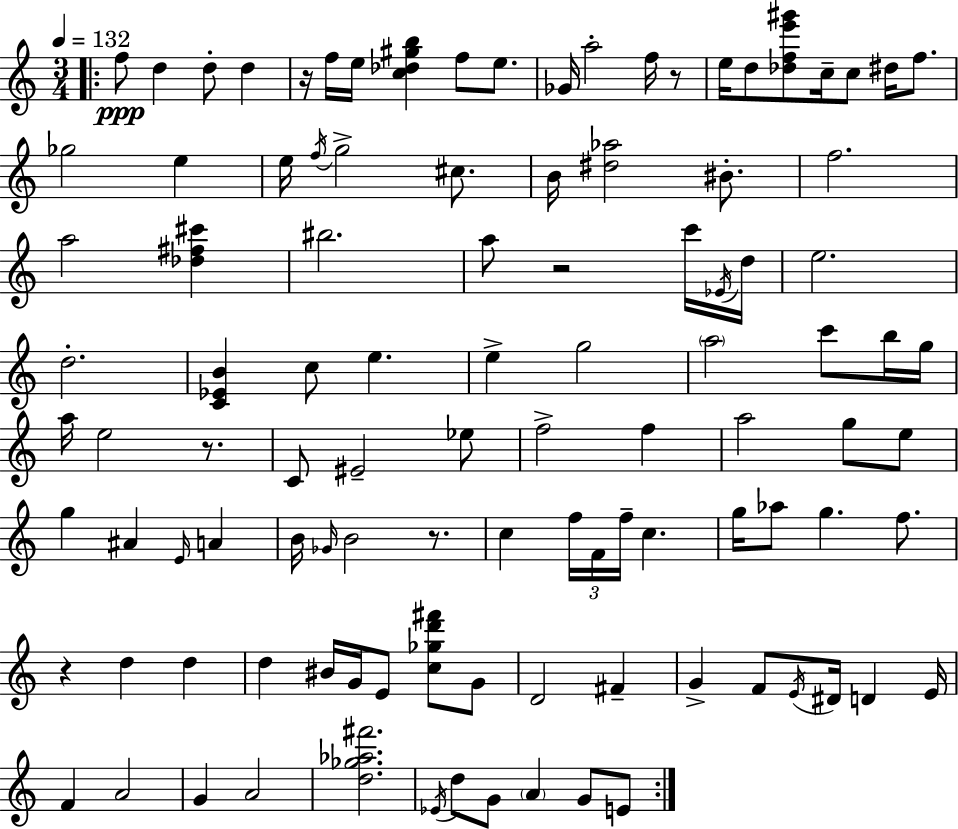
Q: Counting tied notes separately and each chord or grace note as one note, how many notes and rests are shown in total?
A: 106